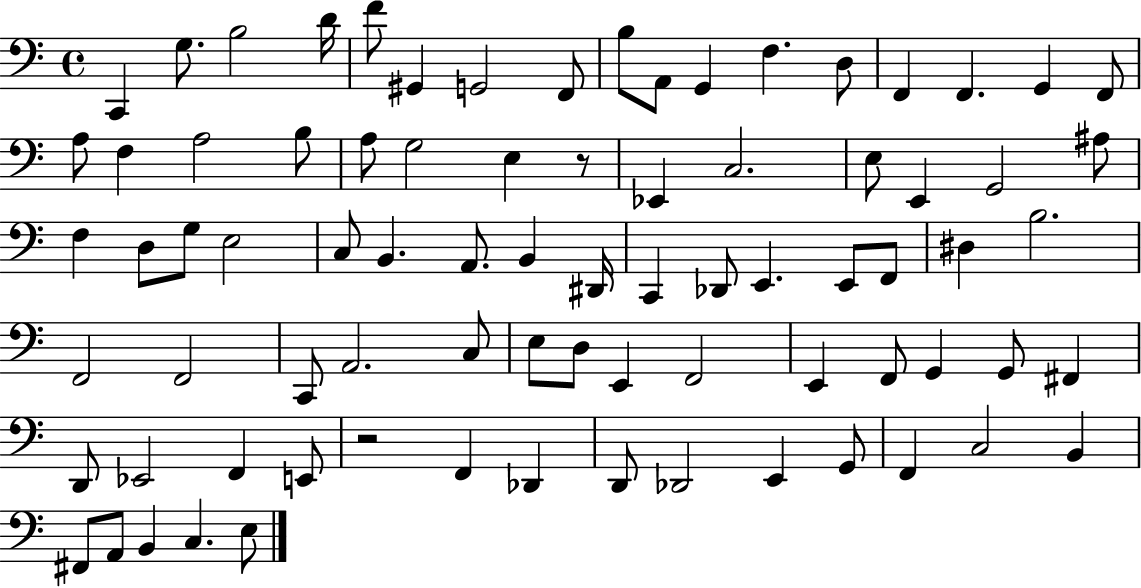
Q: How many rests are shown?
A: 2